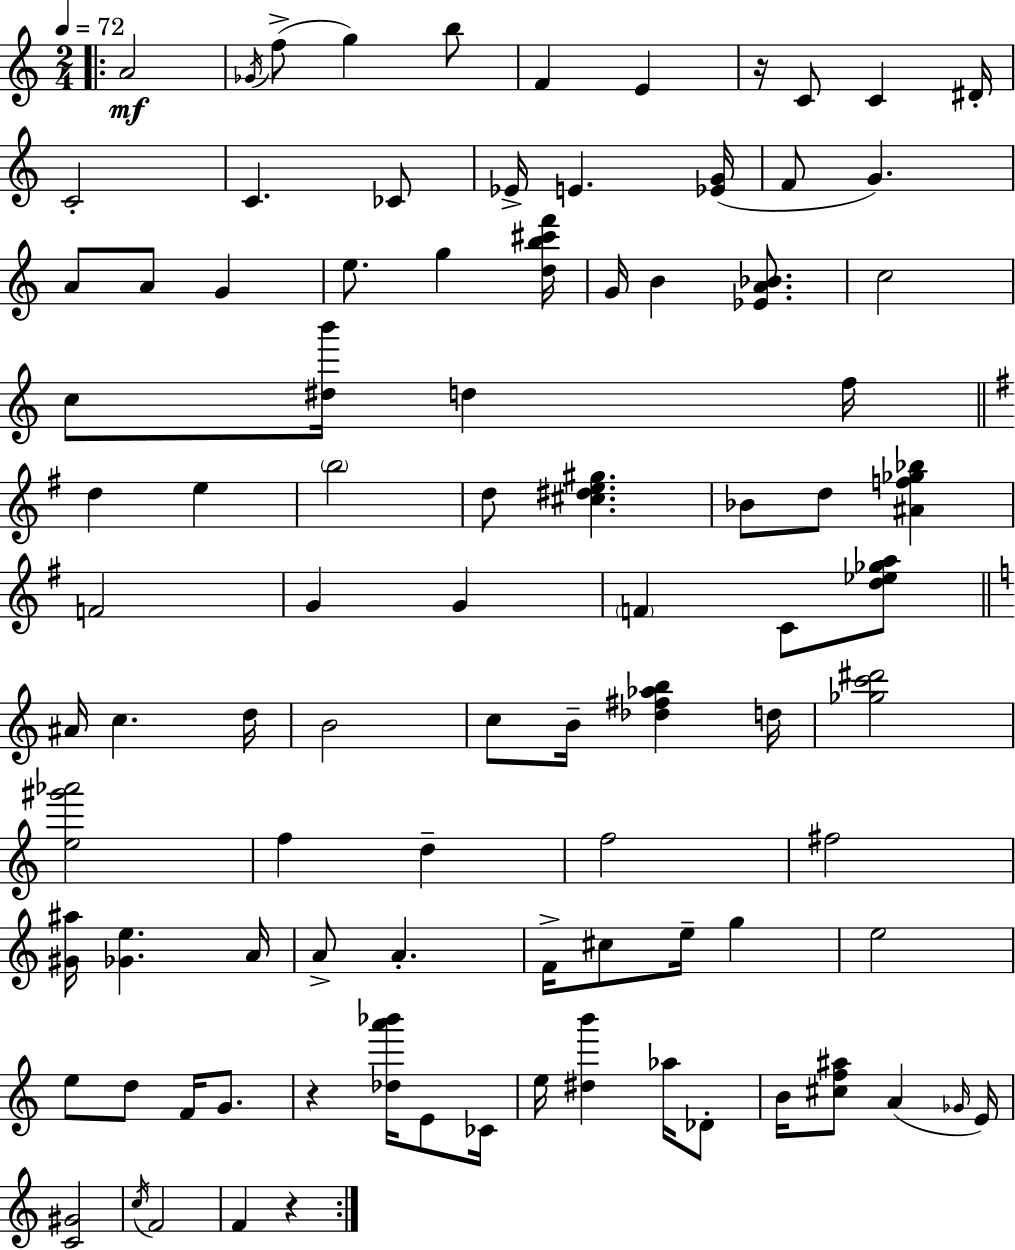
X:1
T:
M:2/4
L:1/8
Q:1/4=72
K:C
|: !mf!A4 | {/_G/2} (!accent!f =g2) b | F2 E2 | z/2 C C2 .^D/2 |
.C4 | C3 _C | !accent!_E/2 =E3 ([_EG]/2 | F G3) |
A A G2 | e3/2 g2 [db^c'f']/2 | G/2 B2 [_EA_B]3/2 | c4 |
c [^db']/2 =d2 f/2 ||
K:G
d2 e2 | b4 | d [^c^de^g]3 | _B d [^A=f_g_b]2 |
=F4 | G2 G2 | =F2 C [d_e_ga] ||
K:C
^A/2 c3 d/2 | B4 | c !tenuto!B/2 [_d^f_ab]2 =d/2 | [_gc'^d']4 |
[e^g'_a']4 | f2 !tenuto!d2 | f4 | ^f4 |
[^G^a]/2 [_Ge]3 =A/2 | !accent!A .A3 | !accent!F/2 ^c !tenuto!e/2 g2 | e4 |
e d F/2 G3/2 | z2 [_da'_b']/2 E _C/2 | e/2 [^db']2 _a/2 ._D | B/2 [^cf^a] (=A2 {_G/2} E/2) |
[C^G]4 | {/c/2} F4 | F2 z2 :|